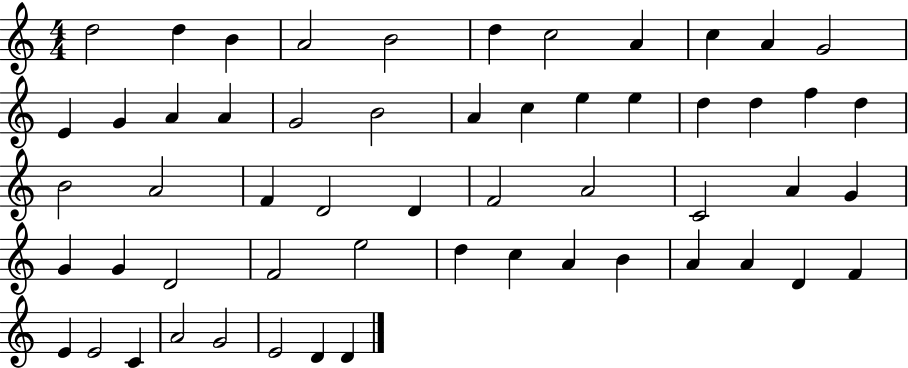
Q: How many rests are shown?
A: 0